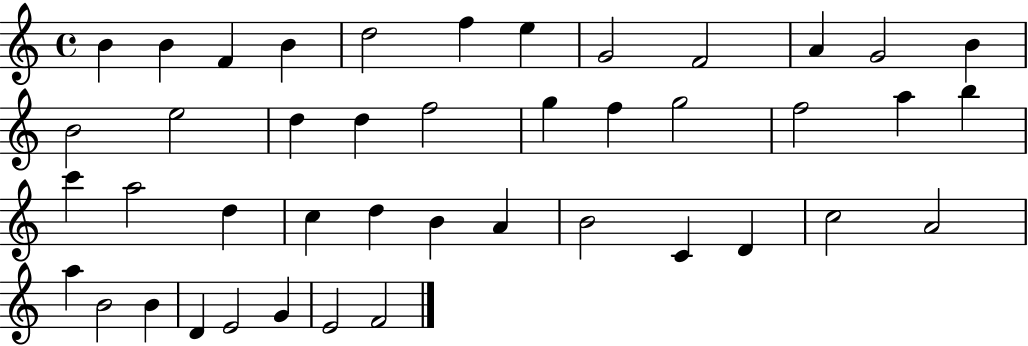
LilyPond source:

{
  \clef treble
  \time 4/4
  \defaultTimeSignature
  \key c \major
  b'4 b'4 f'4 b'4 | d''2 f''4 e''4 | g'2 f'2 | a'4 g'2 b'4 | \break b'2 e''2 | d''4 d''4 f''2 | g''4 f''4 g''2 | f''2 a''4 b''4 | \break c'''4 a''2 d''4 | c''4 d''4 b'4 a'4 | b'2 c'4 d'4 | c''2 a'2 | \break a''4 b'2 b'4 | d'4 e'2 g'4 | e'2 f'2 | \bar "|."
}